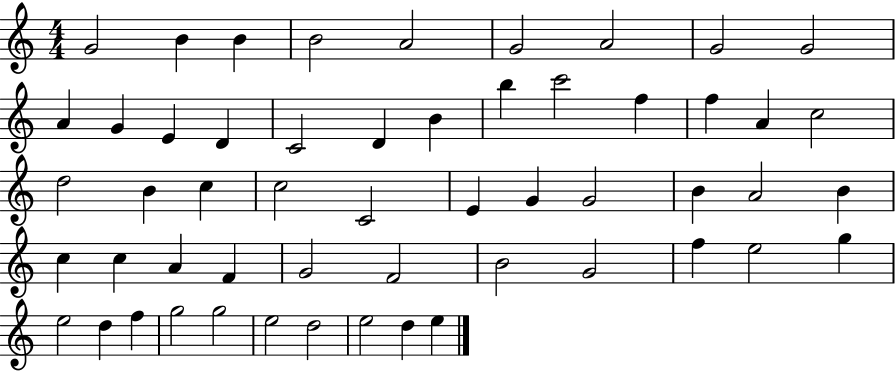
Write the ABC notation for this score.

X:1
T:
M:4/4
L:1/8
K:C
G4 B2 B2 | B4 A4 | G4 A4 | G4 G4 |
A2 G2 E2 D2 | C4 D2 B2 | b2 c'4 f2 | f2 A2 c4 |
d4 B2 c2 | c4 C4 | E2 G2 G4 | B2 A4 B2 |
c2 c2 A2 F2 | G4 F4 | B4 G4 | f2 e4 g2 |
e4 d2 f2 | g4 g4 | e4 d4 | e4 d2 e2 |]